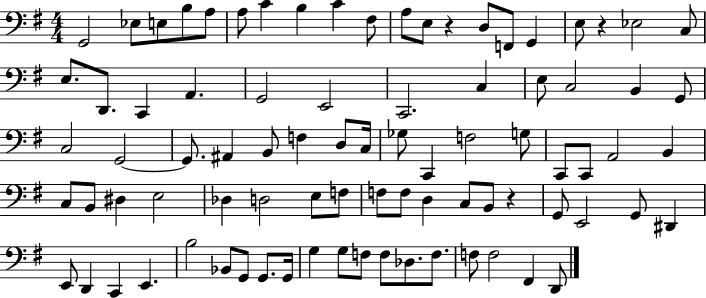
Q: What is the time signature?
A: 4/4